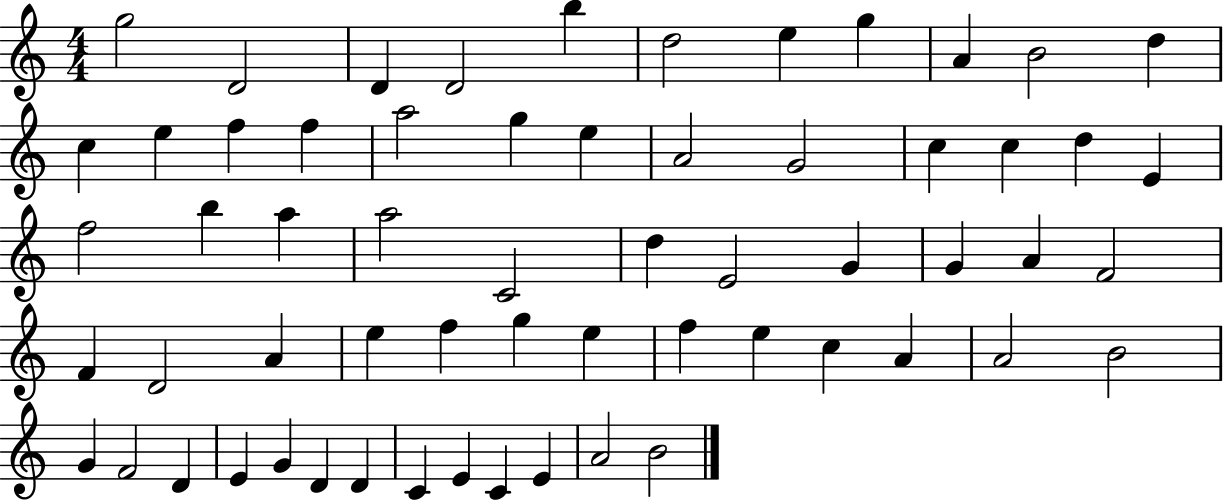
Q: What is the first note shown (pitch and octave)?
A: G5